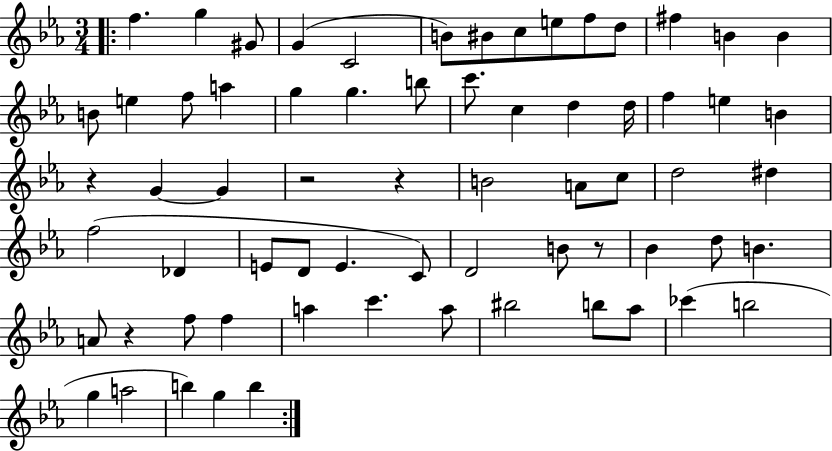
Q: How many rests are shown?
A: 5